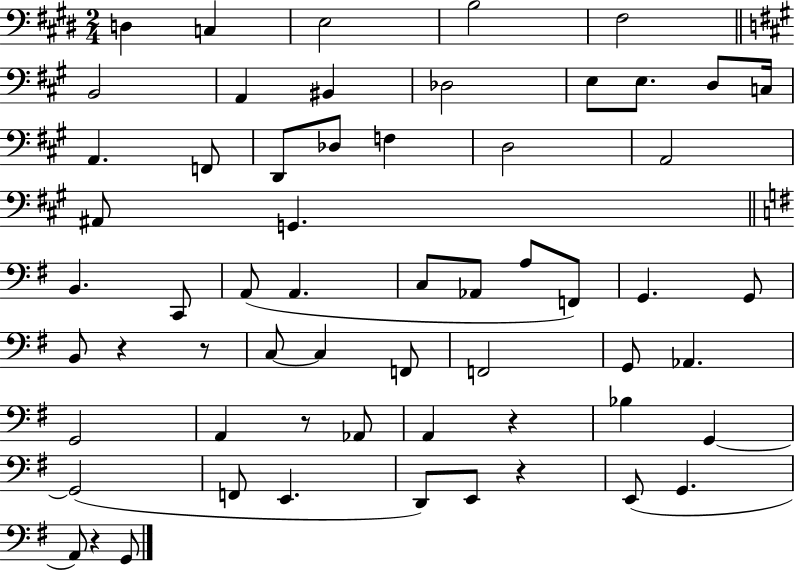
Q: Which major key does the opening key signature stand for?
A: E major